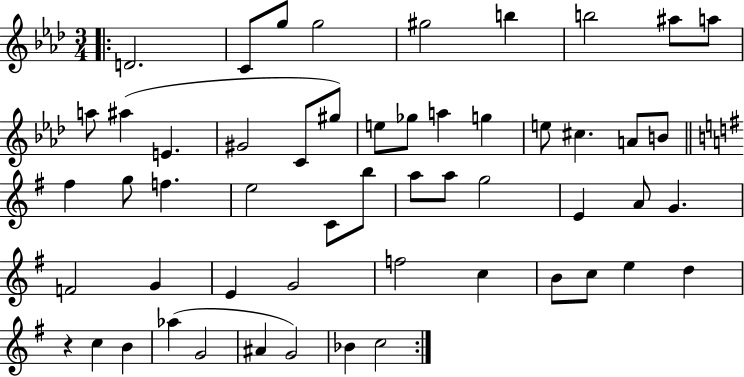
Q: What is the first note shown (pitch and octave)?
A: D4